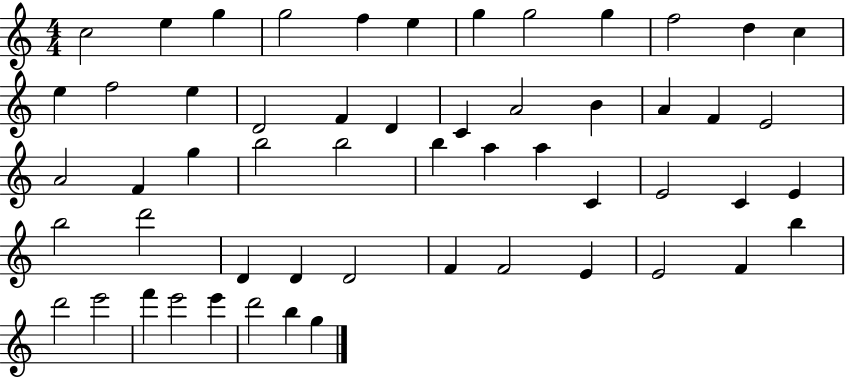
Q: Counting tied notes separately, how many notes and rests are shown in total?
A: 55